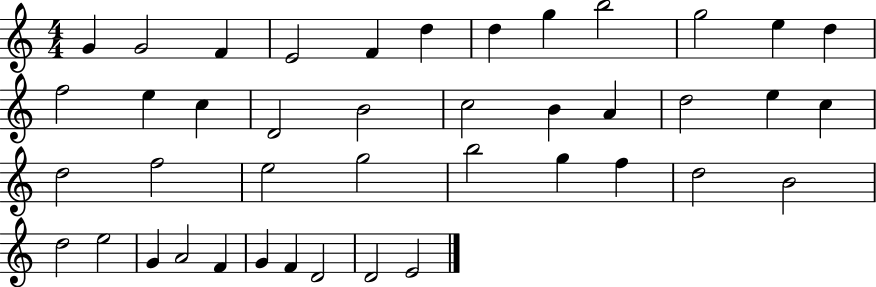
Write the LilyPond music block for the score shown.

{
  \clef treble
  \numericTimeSignature
  \time 4/4
  \key c \major
  g'4 g'2 f'4 | e'2 f'4 d''4 | d''4 g''4 b''2 | g''2 e''4 d''4 | \break f''2 e''4 c''4 | d'2 b'2 | c''2 b'4 a'4 | d''2 e''4 c''4 | \break d''2 f''2 | e''2 g''2 | b''2 g''4 f''4 | d''2 b'2 | \break d''2 e''2 | g'4 a'2 f'4 | g'4 f'4 d'2 | d'2 e'2 | \break \bar "|."
}